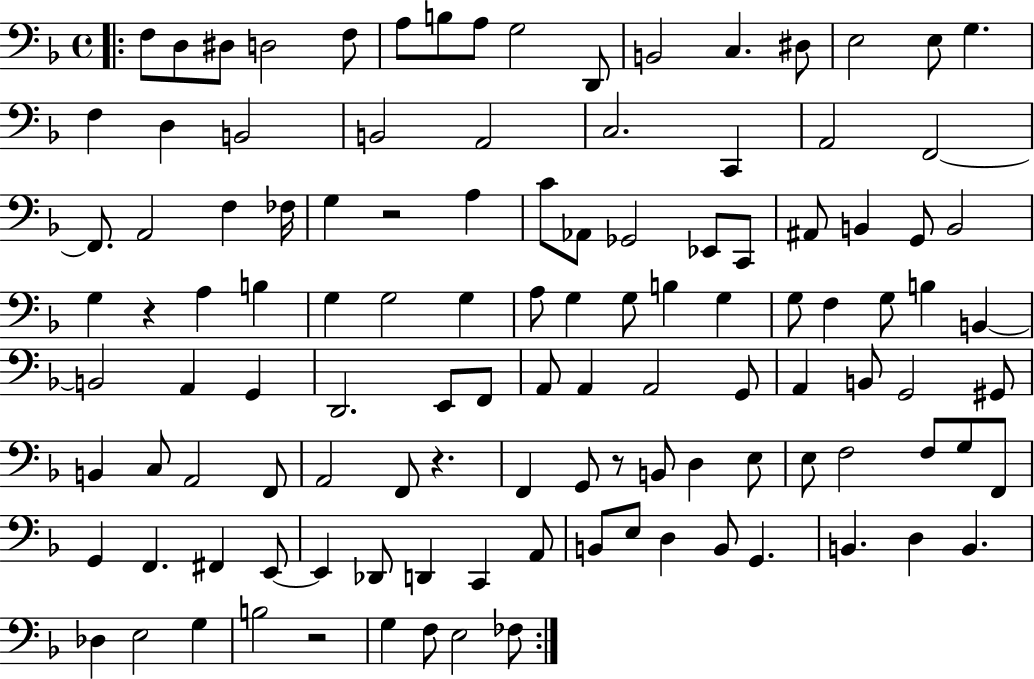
F3/e D3/e D#3/e D3/h F3/e A3/e B3/e A3/e G3/h D2/e B2/h C3/q. D#3/e E3/h E3/e G3/q. F3/q D3/q B2/h B2/h A2/h C3/h. C2/q A2/h F2/h F2/e. A2/h F3/q Fb3/s G3/q R/h A3/q C4/e Ab2/e Gb2/h Eb2/e C2/e A#2/e B2/q G2/e B2/h G3/q R/q A3/q B3/q G3/q G3/h G3/q A3/e G3/q G3/e B3/q G3/q G3/e F3/q G3/e B3/q B2/q B2/h A2/q G2/q D2/h. E2/e F2/e A2/e A2/q A2/h G2/e A2/q B2/e G2/h G#2/e B2/q C3/e A2/h F2/e A2/h F2/e R/q. F2/q G2/e R/e B2/e D3/q E3/e E3/e F3/h F3/e G3/e F2/e G2/q F2/q. F#2/q E2/e E2/q Db2/e D2/q C2/q A2/e B2/e E3/e D3/q B2/e G2/q. B2/q. D3/q B2/q. Db3/q E3/h G3/q B3/h R/h G3/q F3/e E3/h Fb3/e